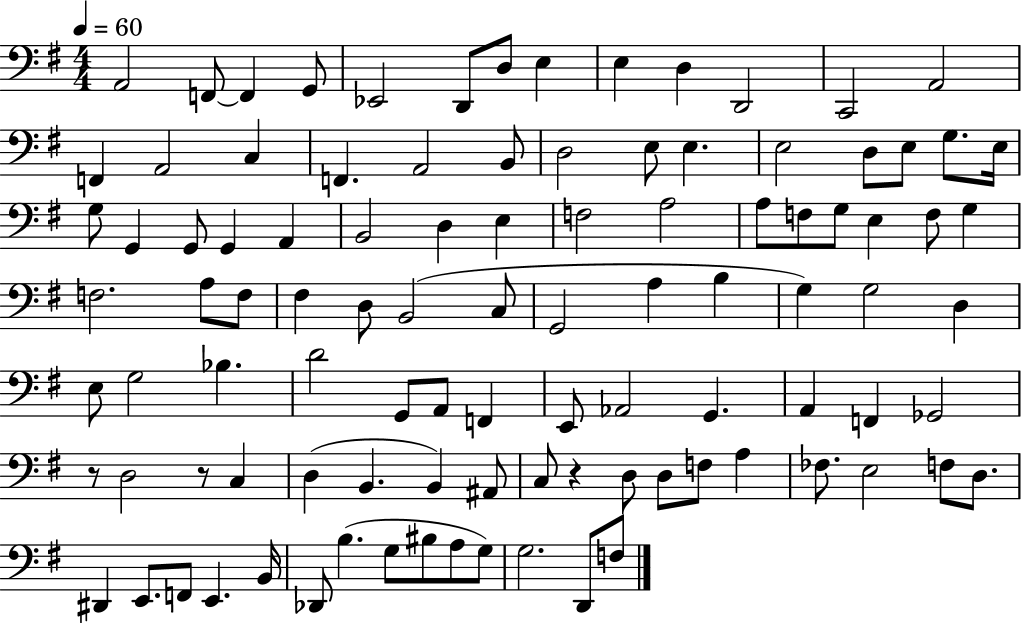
X:1
T:
M:4/4
L:1/8
Q:1/4=60
K:G clef=bass
A,,4 =F,,- =F,,2 G,, | _E,,4 D,, D, =E,2 | E,2 D,2 D,,4 | C,,4 A,,4 |
=F,,2 A,,4 C,2 | =F,,3 A,,4 B,, | D,4 E, E,3 | E,4 D, E, G,3/2 E,/2 |
G, G,,2 G,, G,,2 A,,2 | B,,4 D,2 E,2 | =F,4 A,4 | A, =F, G, E,2 =F, G,2 |
=F,6 A, =F, | F,2 D, (B,,4 C, | G,,4 A,2 B,2 | G,2) G,4 D,2 |
E, G,4 _B,3 | D4 G,, A,, =F,,2 | E,, _A,,4 G,,3 | A,,2 =F,,2 _G,,4 |
z D,4 z C,2 | (D,2 B,,3 B,,2) ^A,, | C, z2 D, D, =F, A,2 | _F,3/2 E,4 =F, D,3/2 |
^D,,2 E,,3/2 =F,, E,,3 B,,/2 | _D,, (B,3 G, ^B, A, G,) | G,6 D,, =F, |]